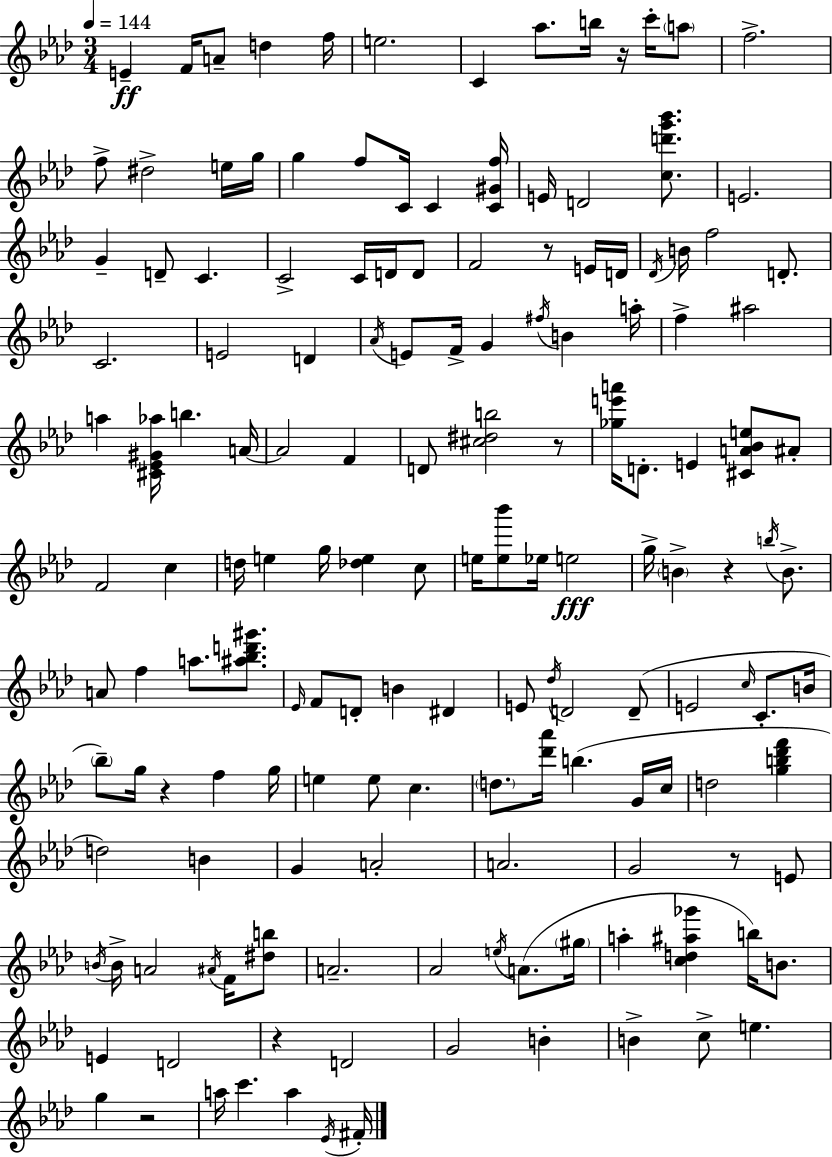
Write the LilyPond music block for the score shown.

{
  \clef treble
  \numericTimeSignature
  \time 3/4
  \key f \minor
  \tempo 4 = 144
  e'4--\ff f'16 a'8-- d''4 f''16 | e''2. | c'4 aes''8. b''16 r16 c'''16-. \parenthesize a''8 | f''2.-> | \break f''8-> dis''2-> e''16 g''16 | g''4 f''8 c'16 c'4 <c' gis' f''>16 | e'16 d'2 <c'' d''' g''' bes'''>8. | e'2. | \break g'4-- d'8-- c'4. | c'2-> c'16 d'16 d'8 | f'2 r8 e'16 d'16 | \acciaccatura { des'16 } b'16 f''2 d'8.-. | \break c'2. | e'2 d'4 | \acciaccatura { aes'16 } e'8 f'16-> g'4 \acciaccatura { fis''16 } b'4 a''16-. | f''4-> ais''2 | \break a''4 <cis' ees' gis' aes''>16 b''4. a'16~ | a'2 f'4 | d'8 <cis'' dis'' b''>2 r8 | <ges'' e''' a'''>16 d'8.-. e'4 <cis' a' bes' e''>8 ais'8-. | \break f'2 c''4 | d''16 e''4 g''16 <des'' e''>4 c''8 | e''16 <e'' bes'''>8 ees''16 e''2\fff | g''16-> \parenthesize b'4-> r4 \acciaccatura { b''16 } b'8.-> | \break a'8 f''4 a''8. <ais'' bes'' d''' gis'''>8. | \grace { ees'16 } f'8 d'8-. b'4 dis'4 | e'8 \acciaccatura { des''16 } d'2 d'8--( | e'2 \grace { c''16 } c'8.-. b'16 | \break \parenthesize bes''8--) g''16 r4 f''4 g''16 | e''4 e''8 c''4. | \parenthesize d''8. <des''' aes'''>16 b''4.( g'16 c''16 | d''2 <g'' b'' des''' f'''>4 | \break d''2) b'4 | g'4 a'2-. | a'2. | g'2 r8 e'8 | \break \acciaccatura { b'16 } b'16-> a'2 \acciaccatura { ais'16 } f'16 <dis'' b''>8 | a'2.-- | aes'2 \acciaccatura { e''16 }( a'8. \parenthesize gis''16 | a''4-. <c'' d'' ais'' ges'''>4 b''16) b'8. | \break e'4 d'2 | r4 d'2 | g'2 b'4-. | b'4-> c''8-> e''4. | \break g''4 r2 | a''16 c'''4. a''4 \acciaccatura { ees'16 } fis'16-. | \bar "|."
}